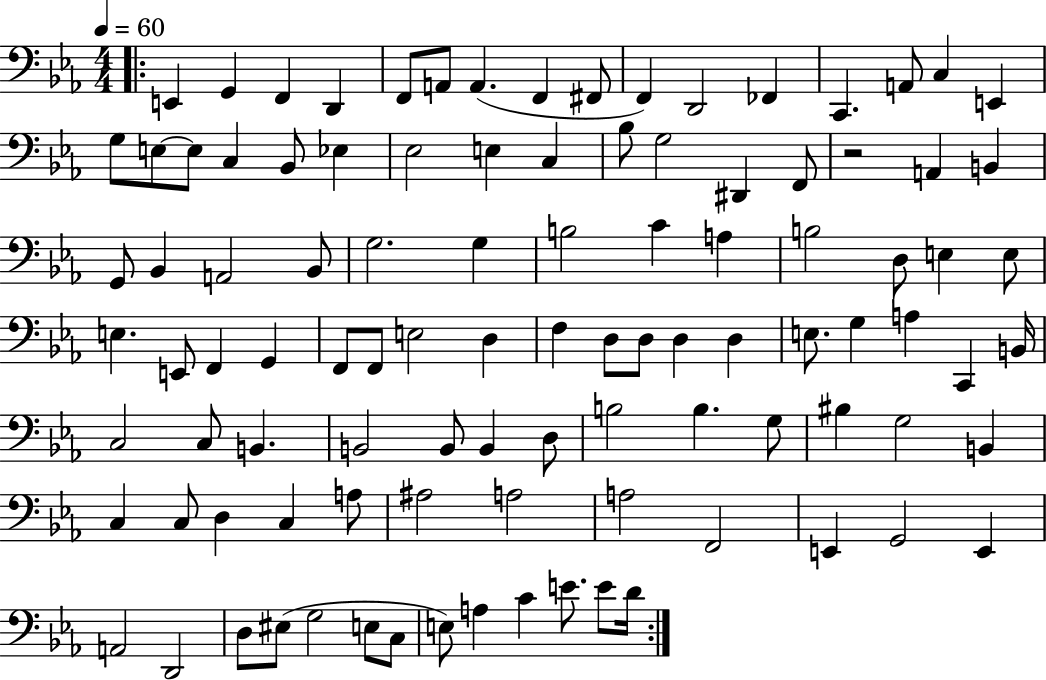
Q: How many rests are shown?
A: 1